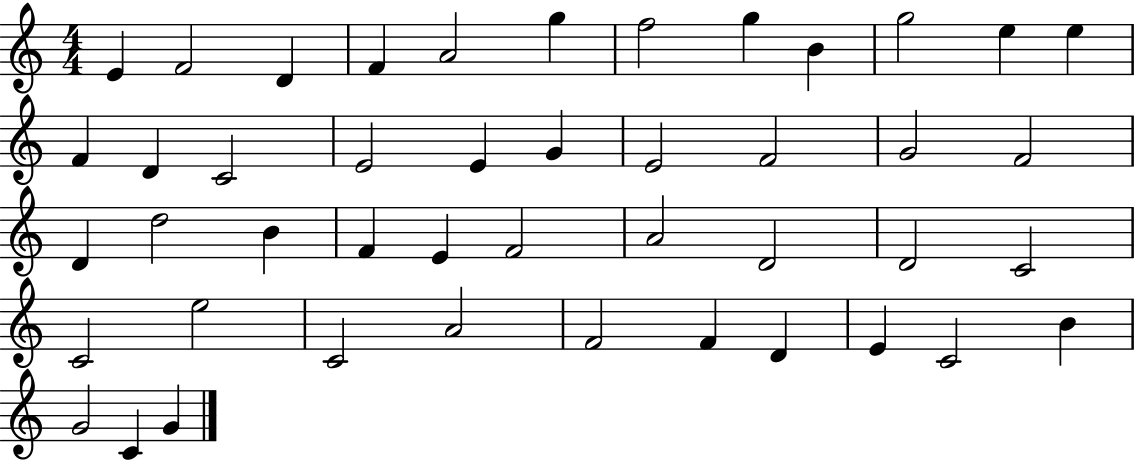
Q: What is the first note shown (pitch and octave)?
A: E4